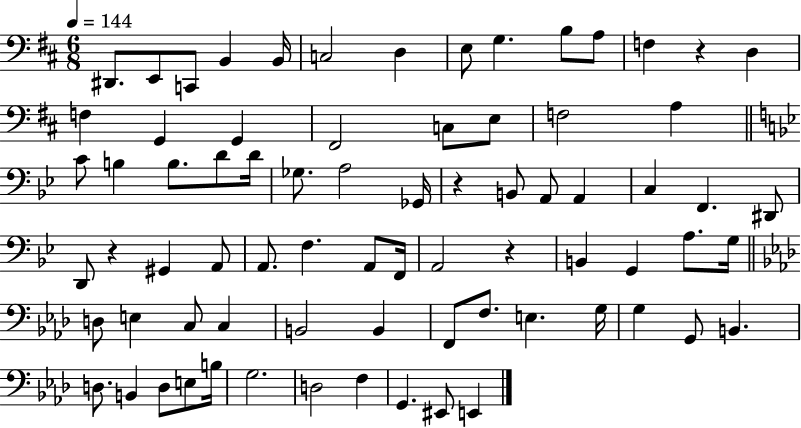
{
  \clef bass
  \numericTimeSignature
  \time 6/8
  \key d \major
  \tempo 4 = 144
  dis,8. e,8 c,8 b,4 b,16 | c2 d4 | e8 g4. b8 a8 | f4 r4 d4 | \break f4 g,4 g,4 | fis,2 c8 e8 | f2 a4 | \bar "||" \break \key bes \major c'8 b4 b8. d'8 d'16 | ges8. a2 ges,16 | r4 b,8 a,8 a,4 | c4 f,4. dis,8 | \break d,8 r4 gis,4 a,8 | a,8. f4. a,8 f,16 | a,2 r4 | b,4 g,4 a8. g16 | \break \bar "||" \break \key aes \major d8 e4 c8 c4 | b,2 b,4 | f,8 f8. e4. g16 | g4 g,8 b,4. | \break d8. b,4 d8 e8 b16 | g2. | d2 f4 | g,4. eis,8 e,4 | \break \bar "|."
}